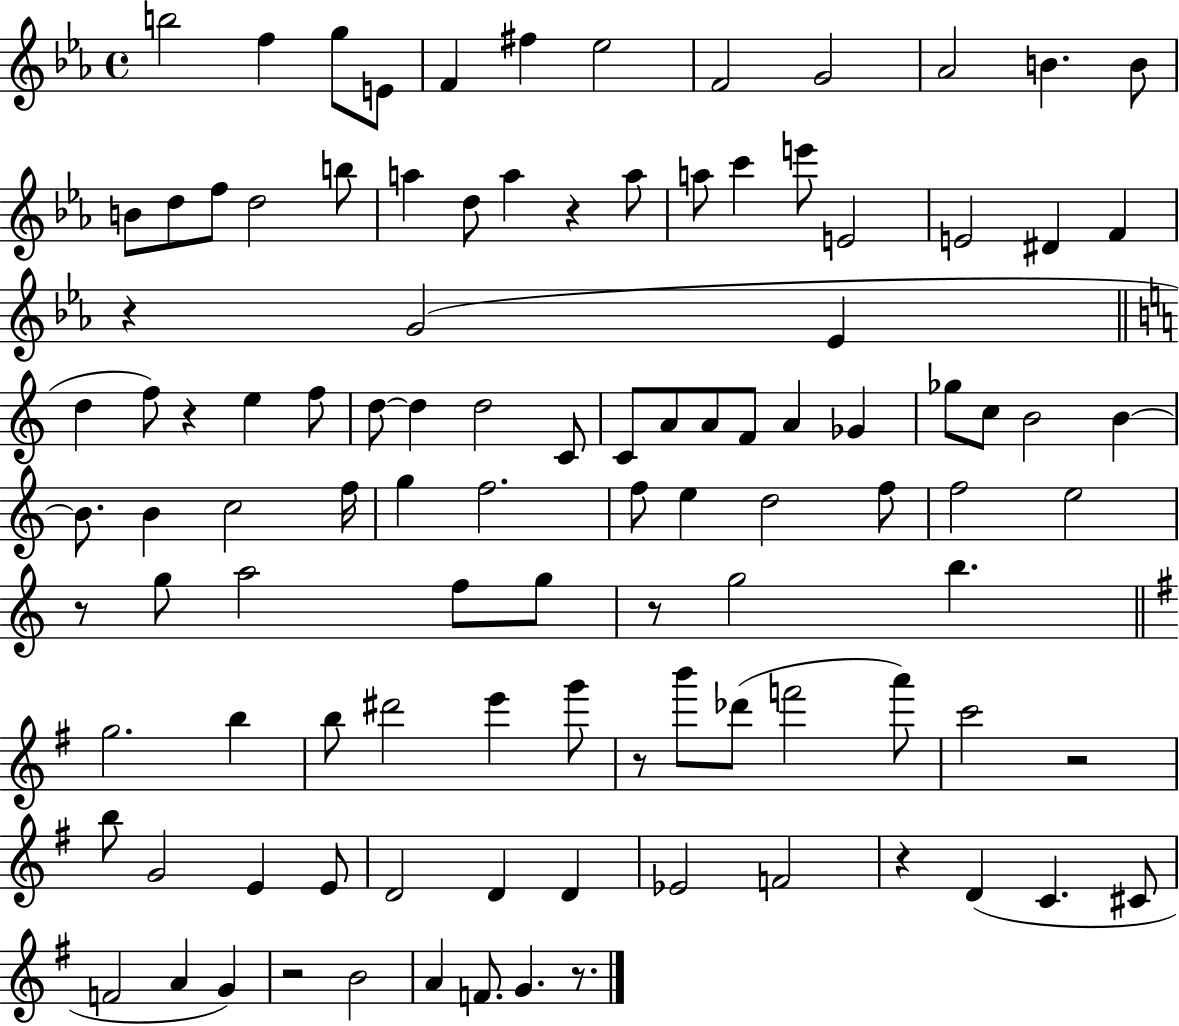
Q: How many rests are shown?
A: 10